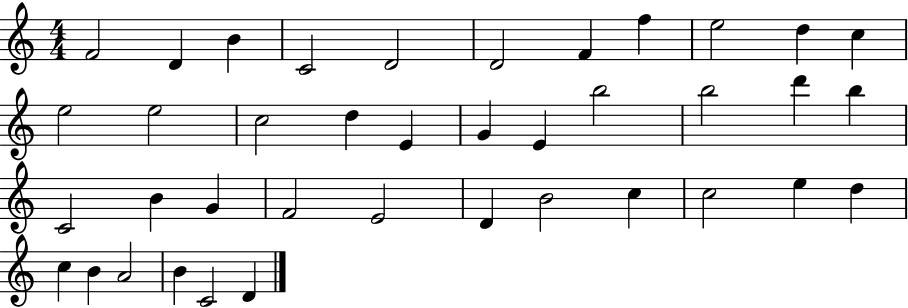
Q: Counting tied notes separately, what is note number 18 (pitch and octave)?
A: E4